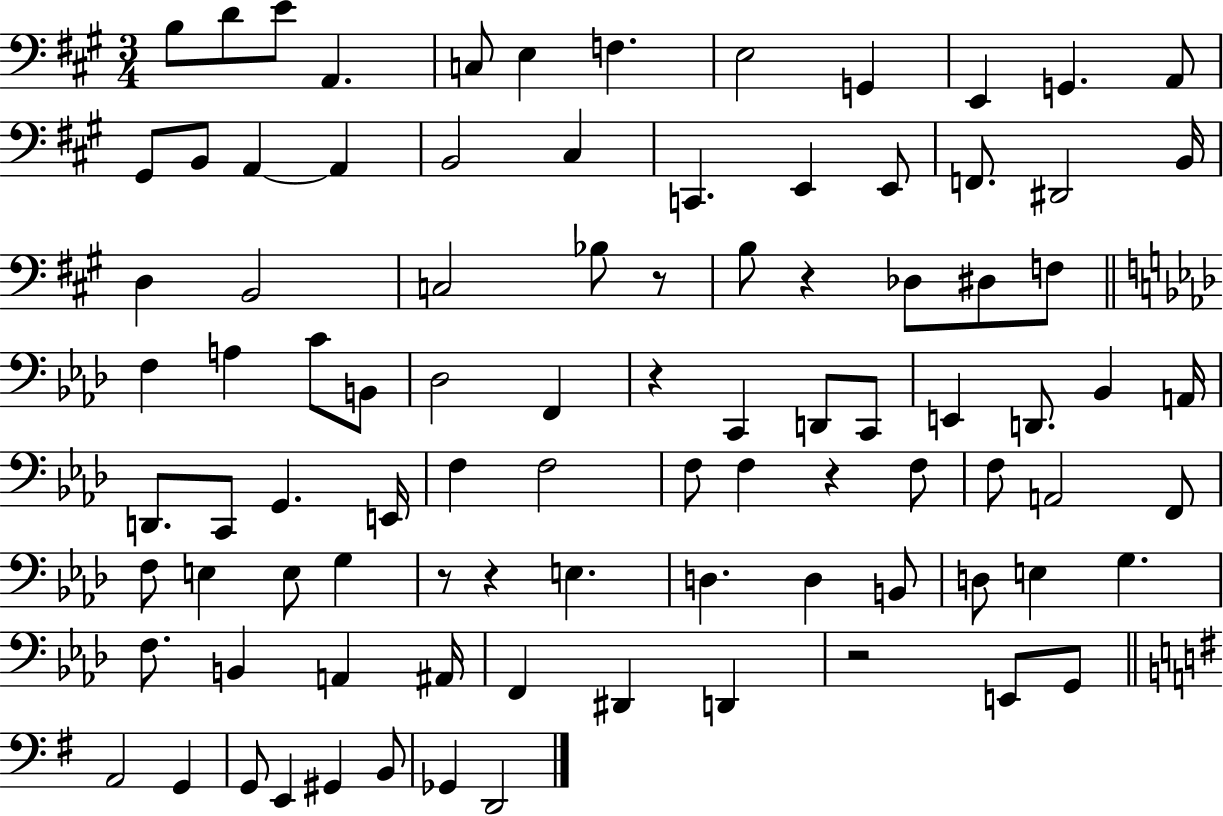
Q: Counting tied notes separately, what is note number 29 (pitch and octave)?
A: B3